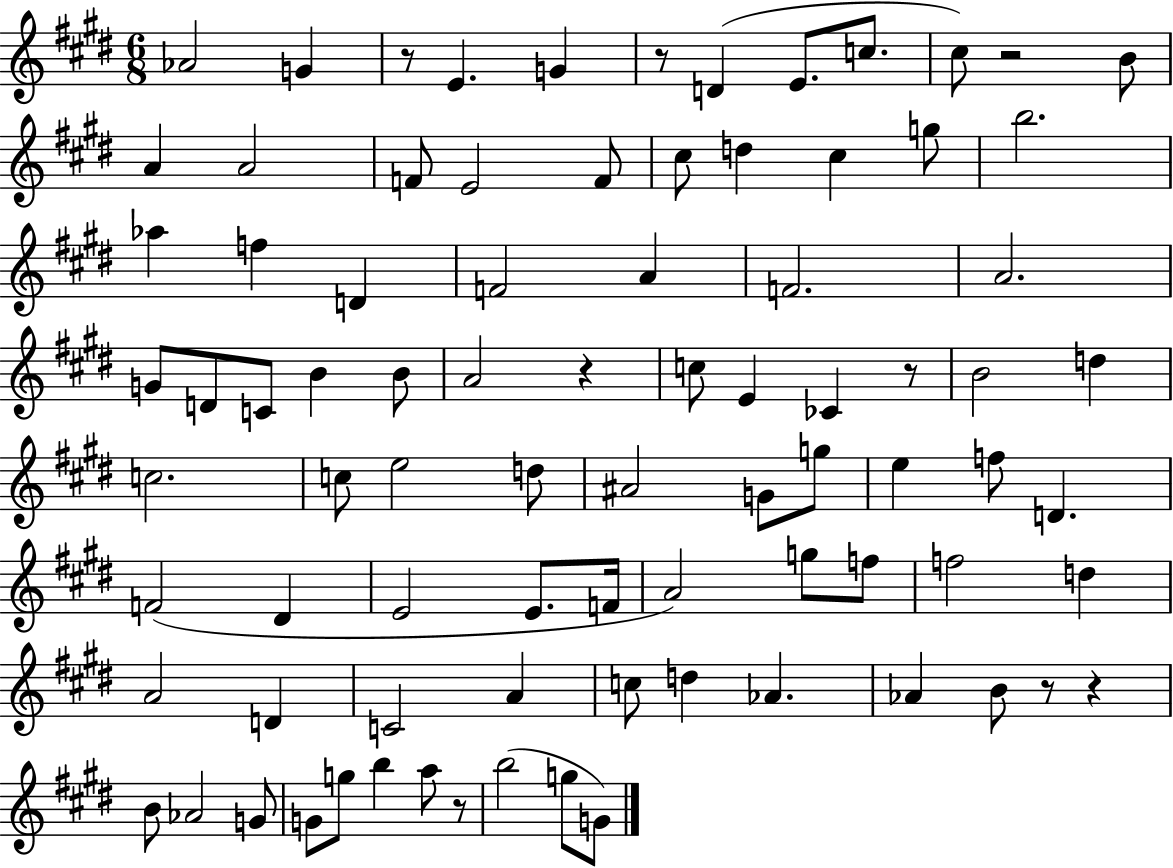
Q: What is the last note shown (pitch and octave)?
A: G4